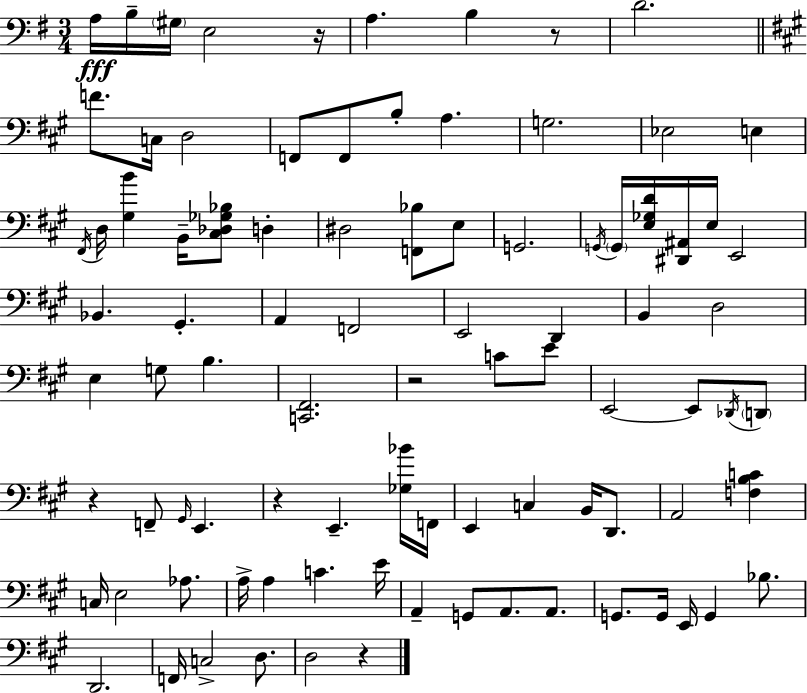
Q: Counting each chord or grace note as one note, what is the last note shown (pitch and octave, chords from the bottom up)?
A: D3